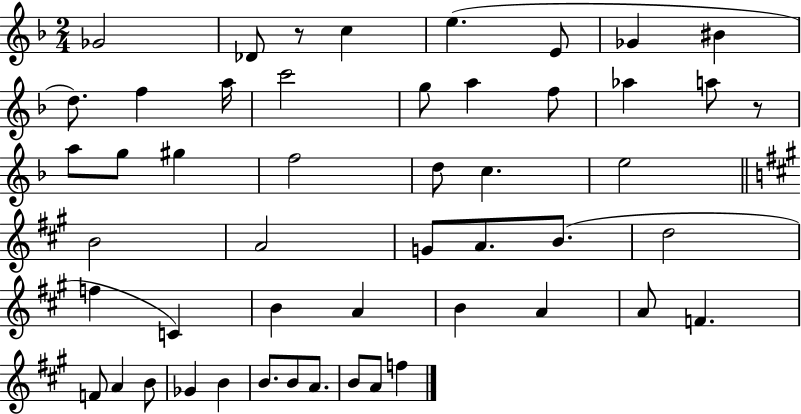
{
  \clef treble
  \numericTimeSignature
  \time 2/4
  \key f \major
  ges'2 | des'8 r8 c''4 | e''4.( e'8 | ges'4 bis'4 | \break d''8.) f''4 a''16 | c'''2 | g''8 a''4 f''8 | aes''4 a''8 r8 | \break a''8 g''8 gis''4 | f''2 | d''8 c''4. | e''2 | \break \bar "||" \break \key a \major b'2 | a'2 | g'8 a'8. b'8.( | d''2 | \break f''4 c'4) | b'4 a'4 | b'4 a'4 | a'8 f'4. | \break f'8 a'4 b'8 | ges'4 b'4 | b'8. b'8 a'8. | b'8 a'8 f''4 | \break \bar "|."
}